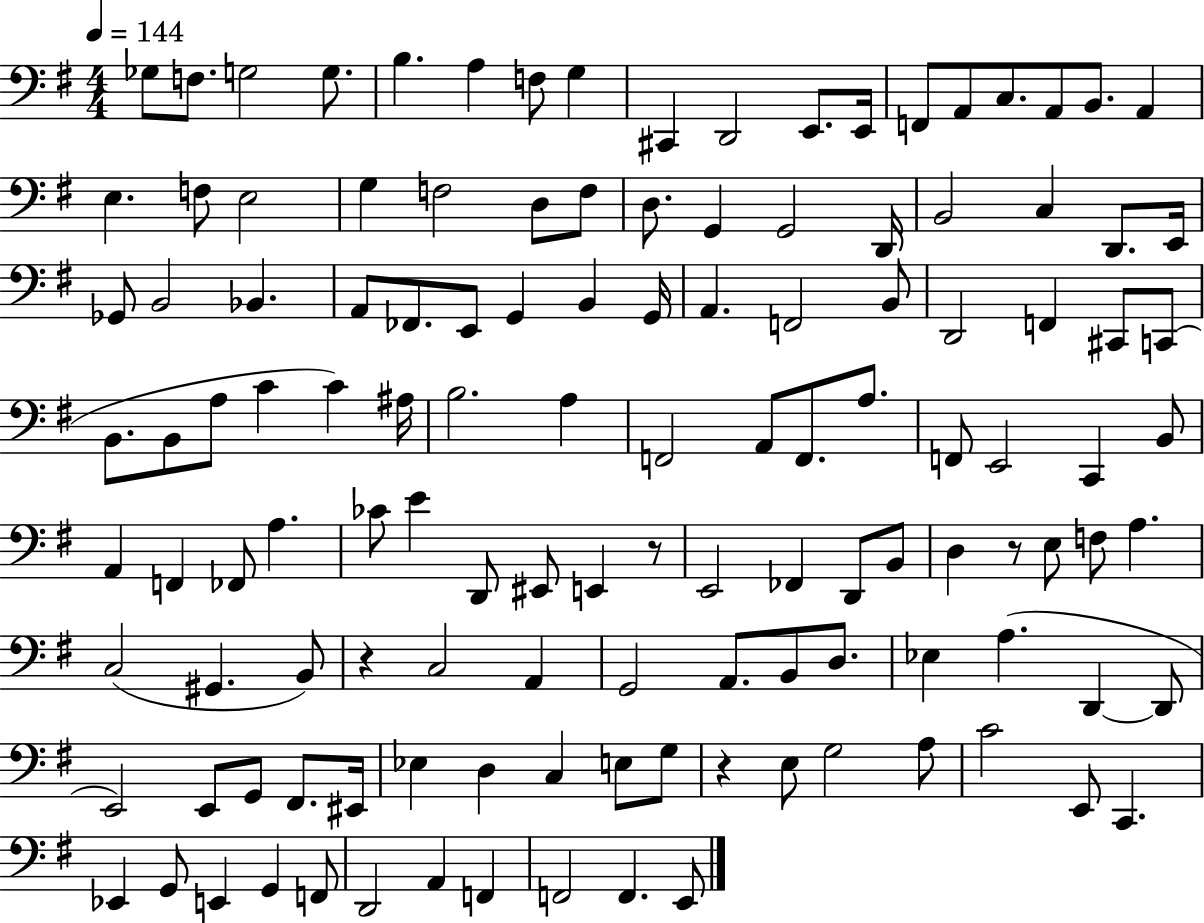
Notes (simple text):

Gb3/e F3/e. G3/h G3/e. B3/q. A3/q F3/e G3/q C#2/q D2/h E2/e. E2/s F2/e A2/e C3/e. A2/e B2/e. A2/q E3/q. F3/e E3/h G3/q F3/h D3/e F3/e D3/e. G2/q G2/h D2/s B2/h C3/q D2/e. E2/s Gb2/e B2/h Bb2/q. A2/e Fb2/e. E2/e G2/q B2/q G2/s A2/q. F2/h B2/e D2/h F2/q C#2/e C2/e B2/e. B2/e A3/e C4/q C4/q A#3/s B3/h. A3/q F2/h A2/e F2/e. A3/e. F2/e E2/h C2/q B2/e A2/q F2/q Fb2/e A3/q. Cb4/e E4/q D2/e E#2/e E2/q R/e E2/h Fb2/q D2/e B2/e D3/q R/e E3/e F3/e A3/q. C3/h G#2/q. B2/e R/q C3/h A2/q G2/h A2/e. B2/e D3/e. Eb3/q A3/q. D2/q D2/e E2/h E2/e G2/e F#2/e. E#2/s Eb3/q D3/q C3/q E3/e G3/e R/q E3/e G3/h A3/e C4/h E2/e C2/q. Eb2/q G2/e E2/q G2/q F2/e D2/h A2/q F2/q F2/h F2/q. E2/e